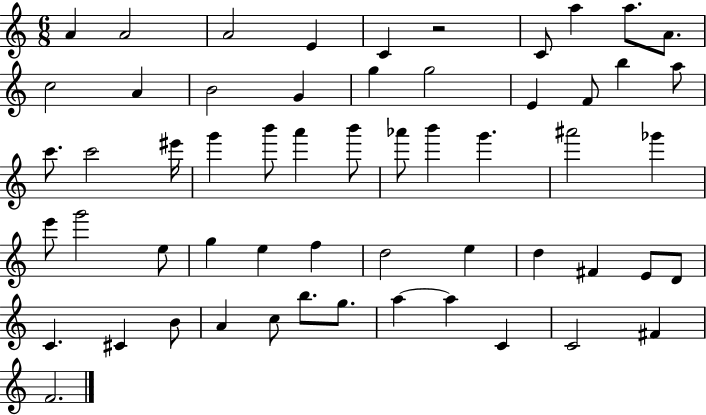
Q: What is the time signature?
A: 6/8